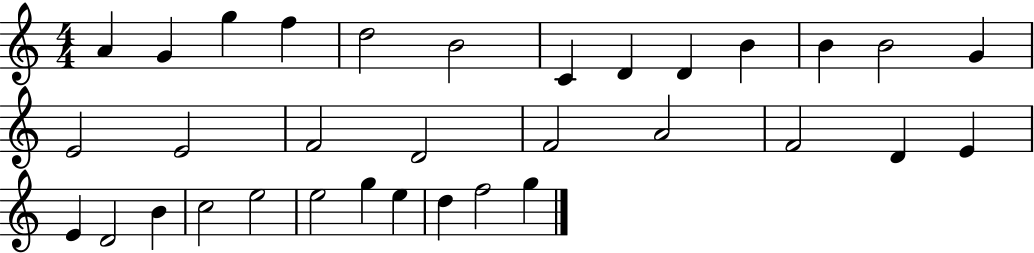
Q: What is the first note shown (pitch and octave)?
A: A4